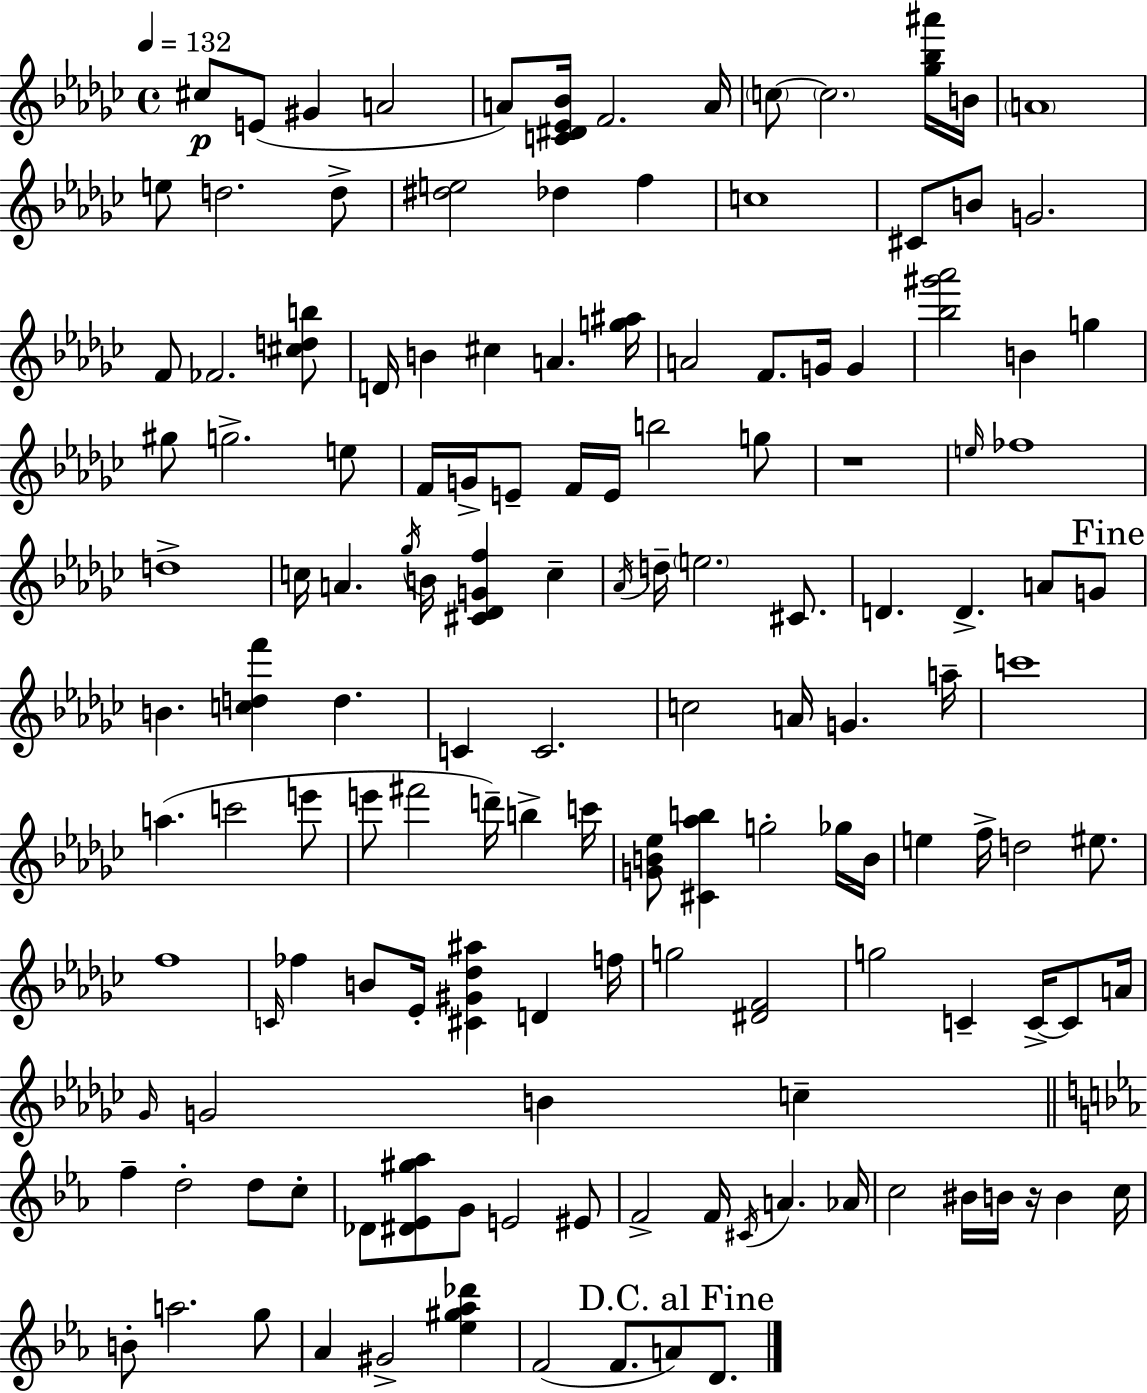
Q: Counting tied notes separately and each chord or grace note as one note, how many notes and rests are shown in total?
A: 142